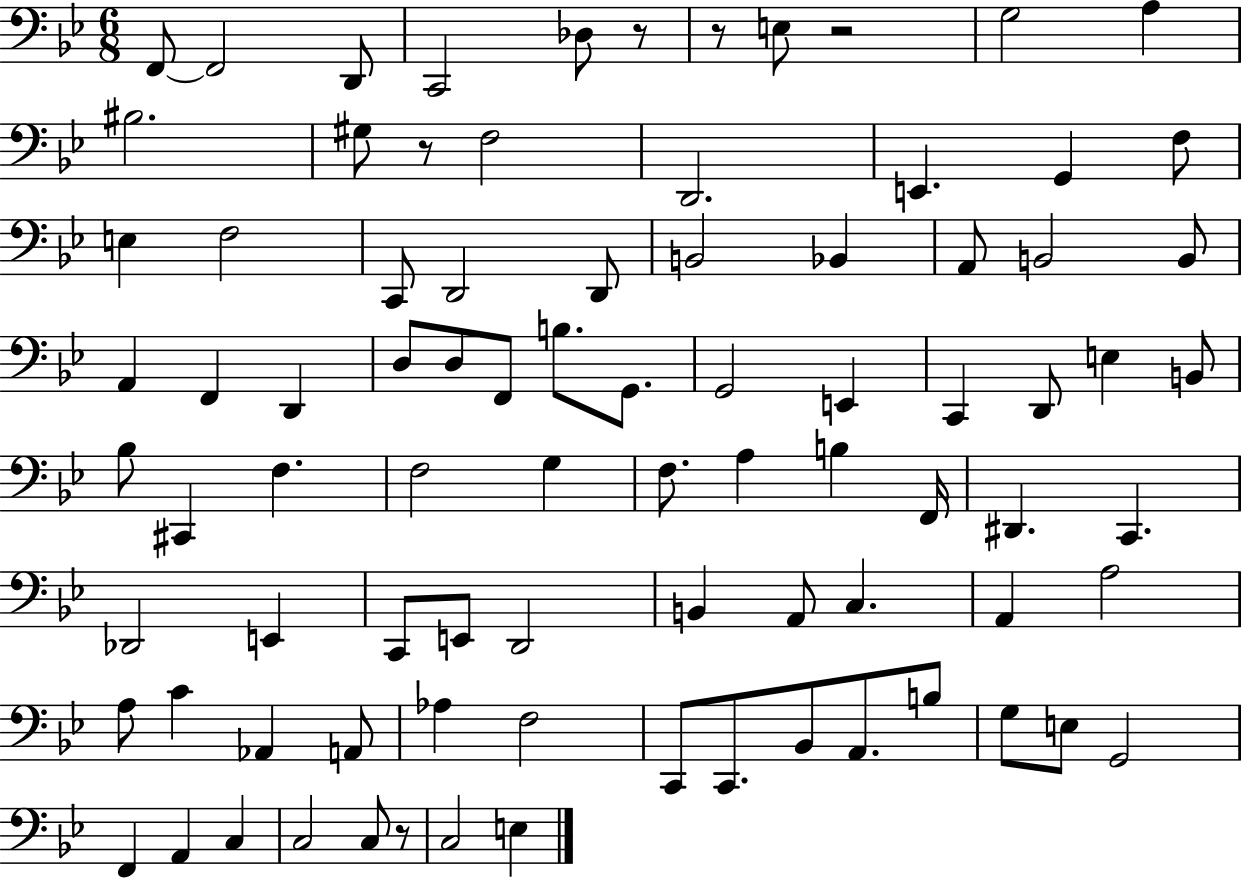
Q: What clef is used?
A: bass